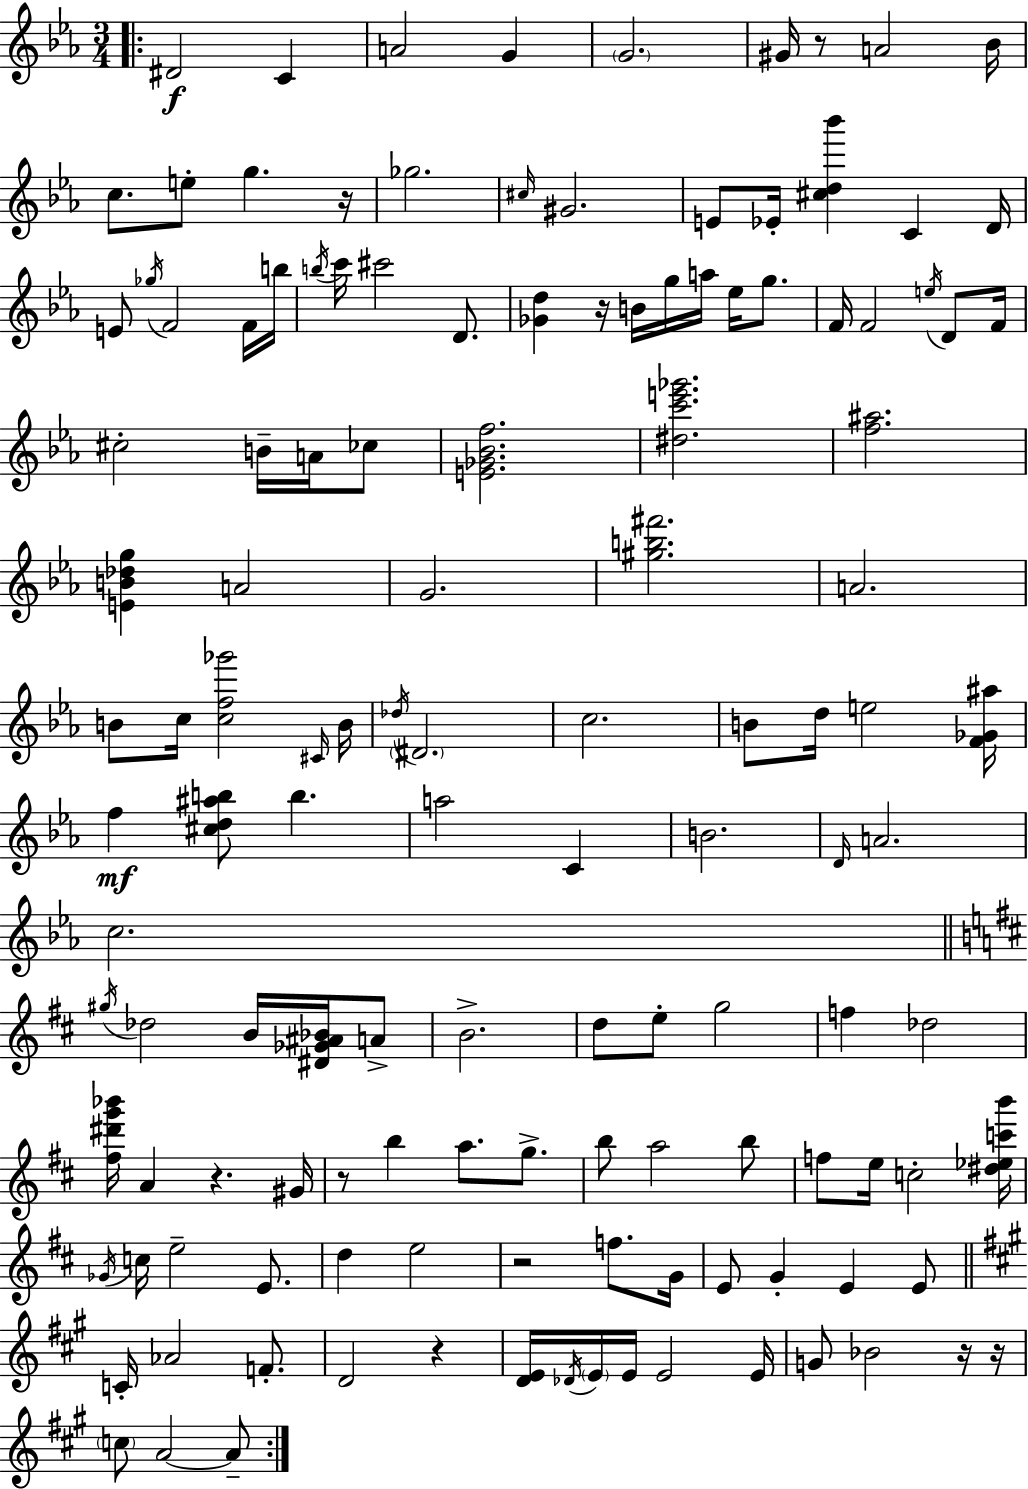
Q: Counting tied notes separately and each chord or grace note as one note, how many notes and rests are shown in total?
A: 132